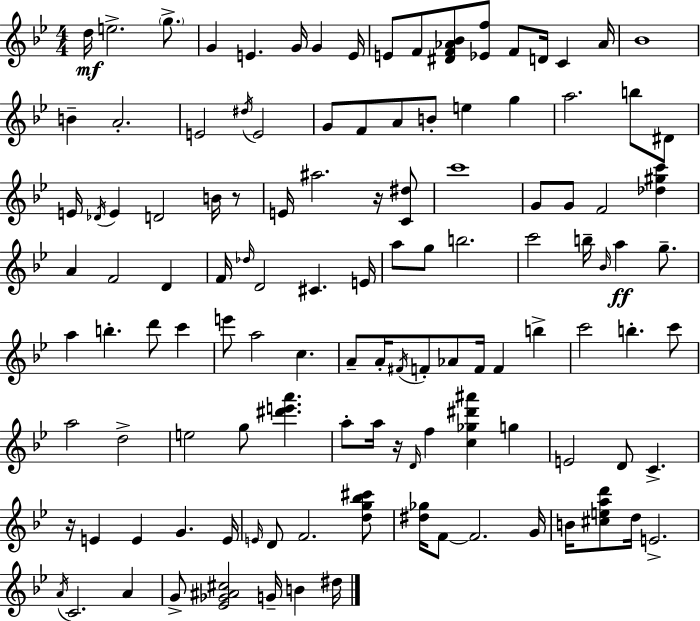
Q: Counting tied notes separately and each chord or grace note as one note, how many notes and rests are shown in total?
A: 120